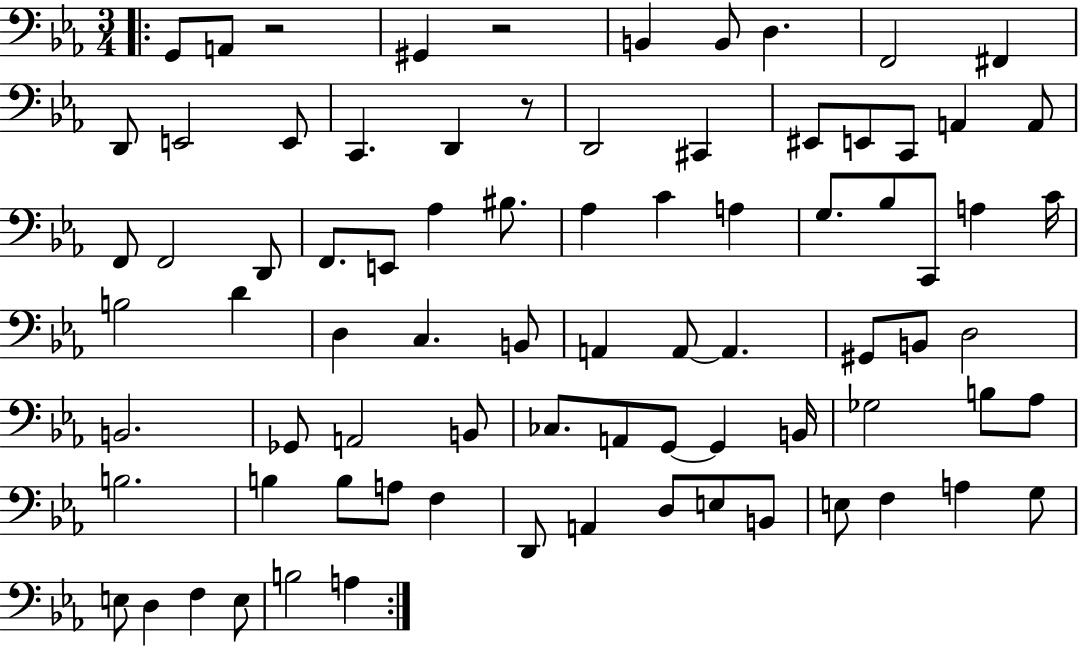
G2/e A2/e R/h G#2/q R/h B2/q B2/e D3/q. F2/h F#2/q D2/e E2/h E2/e C2/q. D2/q R/e D2/h C#2/q E#2/e E2/e C2/e A2/q A2/e F2/e F2/h D2/e F2/e. E2/e Ab3/q B#3/e. Ab3/q C4/q A3/q G3/e. Bb3/e C2/e A3/q C4/s B3/h D4/q D3/q C3/q. B2/e A2/q A2/e A2/q. G#2/e B2/e D3/h B2/h. Gb2/e A2/h B2/e Cb3/e. A2/e G2/e G2/q B2/s Gb3/h B3/e Ab3/e B3/h. B3/q B3/e A3/e F3/q D2/e A2/q D3/e E3/e B2/e E3/e F3/q A3/q G3/e E3/e D3/q F3/q E3/e B3/h A3/q